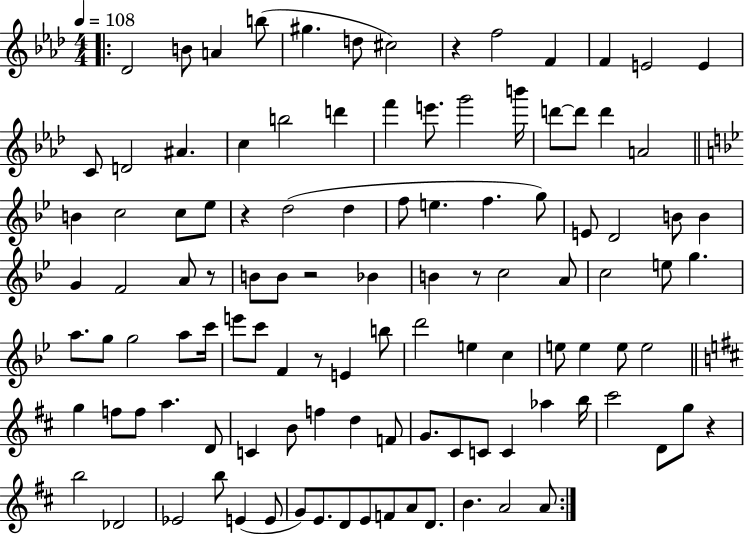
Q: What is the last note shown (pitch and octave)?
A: A4